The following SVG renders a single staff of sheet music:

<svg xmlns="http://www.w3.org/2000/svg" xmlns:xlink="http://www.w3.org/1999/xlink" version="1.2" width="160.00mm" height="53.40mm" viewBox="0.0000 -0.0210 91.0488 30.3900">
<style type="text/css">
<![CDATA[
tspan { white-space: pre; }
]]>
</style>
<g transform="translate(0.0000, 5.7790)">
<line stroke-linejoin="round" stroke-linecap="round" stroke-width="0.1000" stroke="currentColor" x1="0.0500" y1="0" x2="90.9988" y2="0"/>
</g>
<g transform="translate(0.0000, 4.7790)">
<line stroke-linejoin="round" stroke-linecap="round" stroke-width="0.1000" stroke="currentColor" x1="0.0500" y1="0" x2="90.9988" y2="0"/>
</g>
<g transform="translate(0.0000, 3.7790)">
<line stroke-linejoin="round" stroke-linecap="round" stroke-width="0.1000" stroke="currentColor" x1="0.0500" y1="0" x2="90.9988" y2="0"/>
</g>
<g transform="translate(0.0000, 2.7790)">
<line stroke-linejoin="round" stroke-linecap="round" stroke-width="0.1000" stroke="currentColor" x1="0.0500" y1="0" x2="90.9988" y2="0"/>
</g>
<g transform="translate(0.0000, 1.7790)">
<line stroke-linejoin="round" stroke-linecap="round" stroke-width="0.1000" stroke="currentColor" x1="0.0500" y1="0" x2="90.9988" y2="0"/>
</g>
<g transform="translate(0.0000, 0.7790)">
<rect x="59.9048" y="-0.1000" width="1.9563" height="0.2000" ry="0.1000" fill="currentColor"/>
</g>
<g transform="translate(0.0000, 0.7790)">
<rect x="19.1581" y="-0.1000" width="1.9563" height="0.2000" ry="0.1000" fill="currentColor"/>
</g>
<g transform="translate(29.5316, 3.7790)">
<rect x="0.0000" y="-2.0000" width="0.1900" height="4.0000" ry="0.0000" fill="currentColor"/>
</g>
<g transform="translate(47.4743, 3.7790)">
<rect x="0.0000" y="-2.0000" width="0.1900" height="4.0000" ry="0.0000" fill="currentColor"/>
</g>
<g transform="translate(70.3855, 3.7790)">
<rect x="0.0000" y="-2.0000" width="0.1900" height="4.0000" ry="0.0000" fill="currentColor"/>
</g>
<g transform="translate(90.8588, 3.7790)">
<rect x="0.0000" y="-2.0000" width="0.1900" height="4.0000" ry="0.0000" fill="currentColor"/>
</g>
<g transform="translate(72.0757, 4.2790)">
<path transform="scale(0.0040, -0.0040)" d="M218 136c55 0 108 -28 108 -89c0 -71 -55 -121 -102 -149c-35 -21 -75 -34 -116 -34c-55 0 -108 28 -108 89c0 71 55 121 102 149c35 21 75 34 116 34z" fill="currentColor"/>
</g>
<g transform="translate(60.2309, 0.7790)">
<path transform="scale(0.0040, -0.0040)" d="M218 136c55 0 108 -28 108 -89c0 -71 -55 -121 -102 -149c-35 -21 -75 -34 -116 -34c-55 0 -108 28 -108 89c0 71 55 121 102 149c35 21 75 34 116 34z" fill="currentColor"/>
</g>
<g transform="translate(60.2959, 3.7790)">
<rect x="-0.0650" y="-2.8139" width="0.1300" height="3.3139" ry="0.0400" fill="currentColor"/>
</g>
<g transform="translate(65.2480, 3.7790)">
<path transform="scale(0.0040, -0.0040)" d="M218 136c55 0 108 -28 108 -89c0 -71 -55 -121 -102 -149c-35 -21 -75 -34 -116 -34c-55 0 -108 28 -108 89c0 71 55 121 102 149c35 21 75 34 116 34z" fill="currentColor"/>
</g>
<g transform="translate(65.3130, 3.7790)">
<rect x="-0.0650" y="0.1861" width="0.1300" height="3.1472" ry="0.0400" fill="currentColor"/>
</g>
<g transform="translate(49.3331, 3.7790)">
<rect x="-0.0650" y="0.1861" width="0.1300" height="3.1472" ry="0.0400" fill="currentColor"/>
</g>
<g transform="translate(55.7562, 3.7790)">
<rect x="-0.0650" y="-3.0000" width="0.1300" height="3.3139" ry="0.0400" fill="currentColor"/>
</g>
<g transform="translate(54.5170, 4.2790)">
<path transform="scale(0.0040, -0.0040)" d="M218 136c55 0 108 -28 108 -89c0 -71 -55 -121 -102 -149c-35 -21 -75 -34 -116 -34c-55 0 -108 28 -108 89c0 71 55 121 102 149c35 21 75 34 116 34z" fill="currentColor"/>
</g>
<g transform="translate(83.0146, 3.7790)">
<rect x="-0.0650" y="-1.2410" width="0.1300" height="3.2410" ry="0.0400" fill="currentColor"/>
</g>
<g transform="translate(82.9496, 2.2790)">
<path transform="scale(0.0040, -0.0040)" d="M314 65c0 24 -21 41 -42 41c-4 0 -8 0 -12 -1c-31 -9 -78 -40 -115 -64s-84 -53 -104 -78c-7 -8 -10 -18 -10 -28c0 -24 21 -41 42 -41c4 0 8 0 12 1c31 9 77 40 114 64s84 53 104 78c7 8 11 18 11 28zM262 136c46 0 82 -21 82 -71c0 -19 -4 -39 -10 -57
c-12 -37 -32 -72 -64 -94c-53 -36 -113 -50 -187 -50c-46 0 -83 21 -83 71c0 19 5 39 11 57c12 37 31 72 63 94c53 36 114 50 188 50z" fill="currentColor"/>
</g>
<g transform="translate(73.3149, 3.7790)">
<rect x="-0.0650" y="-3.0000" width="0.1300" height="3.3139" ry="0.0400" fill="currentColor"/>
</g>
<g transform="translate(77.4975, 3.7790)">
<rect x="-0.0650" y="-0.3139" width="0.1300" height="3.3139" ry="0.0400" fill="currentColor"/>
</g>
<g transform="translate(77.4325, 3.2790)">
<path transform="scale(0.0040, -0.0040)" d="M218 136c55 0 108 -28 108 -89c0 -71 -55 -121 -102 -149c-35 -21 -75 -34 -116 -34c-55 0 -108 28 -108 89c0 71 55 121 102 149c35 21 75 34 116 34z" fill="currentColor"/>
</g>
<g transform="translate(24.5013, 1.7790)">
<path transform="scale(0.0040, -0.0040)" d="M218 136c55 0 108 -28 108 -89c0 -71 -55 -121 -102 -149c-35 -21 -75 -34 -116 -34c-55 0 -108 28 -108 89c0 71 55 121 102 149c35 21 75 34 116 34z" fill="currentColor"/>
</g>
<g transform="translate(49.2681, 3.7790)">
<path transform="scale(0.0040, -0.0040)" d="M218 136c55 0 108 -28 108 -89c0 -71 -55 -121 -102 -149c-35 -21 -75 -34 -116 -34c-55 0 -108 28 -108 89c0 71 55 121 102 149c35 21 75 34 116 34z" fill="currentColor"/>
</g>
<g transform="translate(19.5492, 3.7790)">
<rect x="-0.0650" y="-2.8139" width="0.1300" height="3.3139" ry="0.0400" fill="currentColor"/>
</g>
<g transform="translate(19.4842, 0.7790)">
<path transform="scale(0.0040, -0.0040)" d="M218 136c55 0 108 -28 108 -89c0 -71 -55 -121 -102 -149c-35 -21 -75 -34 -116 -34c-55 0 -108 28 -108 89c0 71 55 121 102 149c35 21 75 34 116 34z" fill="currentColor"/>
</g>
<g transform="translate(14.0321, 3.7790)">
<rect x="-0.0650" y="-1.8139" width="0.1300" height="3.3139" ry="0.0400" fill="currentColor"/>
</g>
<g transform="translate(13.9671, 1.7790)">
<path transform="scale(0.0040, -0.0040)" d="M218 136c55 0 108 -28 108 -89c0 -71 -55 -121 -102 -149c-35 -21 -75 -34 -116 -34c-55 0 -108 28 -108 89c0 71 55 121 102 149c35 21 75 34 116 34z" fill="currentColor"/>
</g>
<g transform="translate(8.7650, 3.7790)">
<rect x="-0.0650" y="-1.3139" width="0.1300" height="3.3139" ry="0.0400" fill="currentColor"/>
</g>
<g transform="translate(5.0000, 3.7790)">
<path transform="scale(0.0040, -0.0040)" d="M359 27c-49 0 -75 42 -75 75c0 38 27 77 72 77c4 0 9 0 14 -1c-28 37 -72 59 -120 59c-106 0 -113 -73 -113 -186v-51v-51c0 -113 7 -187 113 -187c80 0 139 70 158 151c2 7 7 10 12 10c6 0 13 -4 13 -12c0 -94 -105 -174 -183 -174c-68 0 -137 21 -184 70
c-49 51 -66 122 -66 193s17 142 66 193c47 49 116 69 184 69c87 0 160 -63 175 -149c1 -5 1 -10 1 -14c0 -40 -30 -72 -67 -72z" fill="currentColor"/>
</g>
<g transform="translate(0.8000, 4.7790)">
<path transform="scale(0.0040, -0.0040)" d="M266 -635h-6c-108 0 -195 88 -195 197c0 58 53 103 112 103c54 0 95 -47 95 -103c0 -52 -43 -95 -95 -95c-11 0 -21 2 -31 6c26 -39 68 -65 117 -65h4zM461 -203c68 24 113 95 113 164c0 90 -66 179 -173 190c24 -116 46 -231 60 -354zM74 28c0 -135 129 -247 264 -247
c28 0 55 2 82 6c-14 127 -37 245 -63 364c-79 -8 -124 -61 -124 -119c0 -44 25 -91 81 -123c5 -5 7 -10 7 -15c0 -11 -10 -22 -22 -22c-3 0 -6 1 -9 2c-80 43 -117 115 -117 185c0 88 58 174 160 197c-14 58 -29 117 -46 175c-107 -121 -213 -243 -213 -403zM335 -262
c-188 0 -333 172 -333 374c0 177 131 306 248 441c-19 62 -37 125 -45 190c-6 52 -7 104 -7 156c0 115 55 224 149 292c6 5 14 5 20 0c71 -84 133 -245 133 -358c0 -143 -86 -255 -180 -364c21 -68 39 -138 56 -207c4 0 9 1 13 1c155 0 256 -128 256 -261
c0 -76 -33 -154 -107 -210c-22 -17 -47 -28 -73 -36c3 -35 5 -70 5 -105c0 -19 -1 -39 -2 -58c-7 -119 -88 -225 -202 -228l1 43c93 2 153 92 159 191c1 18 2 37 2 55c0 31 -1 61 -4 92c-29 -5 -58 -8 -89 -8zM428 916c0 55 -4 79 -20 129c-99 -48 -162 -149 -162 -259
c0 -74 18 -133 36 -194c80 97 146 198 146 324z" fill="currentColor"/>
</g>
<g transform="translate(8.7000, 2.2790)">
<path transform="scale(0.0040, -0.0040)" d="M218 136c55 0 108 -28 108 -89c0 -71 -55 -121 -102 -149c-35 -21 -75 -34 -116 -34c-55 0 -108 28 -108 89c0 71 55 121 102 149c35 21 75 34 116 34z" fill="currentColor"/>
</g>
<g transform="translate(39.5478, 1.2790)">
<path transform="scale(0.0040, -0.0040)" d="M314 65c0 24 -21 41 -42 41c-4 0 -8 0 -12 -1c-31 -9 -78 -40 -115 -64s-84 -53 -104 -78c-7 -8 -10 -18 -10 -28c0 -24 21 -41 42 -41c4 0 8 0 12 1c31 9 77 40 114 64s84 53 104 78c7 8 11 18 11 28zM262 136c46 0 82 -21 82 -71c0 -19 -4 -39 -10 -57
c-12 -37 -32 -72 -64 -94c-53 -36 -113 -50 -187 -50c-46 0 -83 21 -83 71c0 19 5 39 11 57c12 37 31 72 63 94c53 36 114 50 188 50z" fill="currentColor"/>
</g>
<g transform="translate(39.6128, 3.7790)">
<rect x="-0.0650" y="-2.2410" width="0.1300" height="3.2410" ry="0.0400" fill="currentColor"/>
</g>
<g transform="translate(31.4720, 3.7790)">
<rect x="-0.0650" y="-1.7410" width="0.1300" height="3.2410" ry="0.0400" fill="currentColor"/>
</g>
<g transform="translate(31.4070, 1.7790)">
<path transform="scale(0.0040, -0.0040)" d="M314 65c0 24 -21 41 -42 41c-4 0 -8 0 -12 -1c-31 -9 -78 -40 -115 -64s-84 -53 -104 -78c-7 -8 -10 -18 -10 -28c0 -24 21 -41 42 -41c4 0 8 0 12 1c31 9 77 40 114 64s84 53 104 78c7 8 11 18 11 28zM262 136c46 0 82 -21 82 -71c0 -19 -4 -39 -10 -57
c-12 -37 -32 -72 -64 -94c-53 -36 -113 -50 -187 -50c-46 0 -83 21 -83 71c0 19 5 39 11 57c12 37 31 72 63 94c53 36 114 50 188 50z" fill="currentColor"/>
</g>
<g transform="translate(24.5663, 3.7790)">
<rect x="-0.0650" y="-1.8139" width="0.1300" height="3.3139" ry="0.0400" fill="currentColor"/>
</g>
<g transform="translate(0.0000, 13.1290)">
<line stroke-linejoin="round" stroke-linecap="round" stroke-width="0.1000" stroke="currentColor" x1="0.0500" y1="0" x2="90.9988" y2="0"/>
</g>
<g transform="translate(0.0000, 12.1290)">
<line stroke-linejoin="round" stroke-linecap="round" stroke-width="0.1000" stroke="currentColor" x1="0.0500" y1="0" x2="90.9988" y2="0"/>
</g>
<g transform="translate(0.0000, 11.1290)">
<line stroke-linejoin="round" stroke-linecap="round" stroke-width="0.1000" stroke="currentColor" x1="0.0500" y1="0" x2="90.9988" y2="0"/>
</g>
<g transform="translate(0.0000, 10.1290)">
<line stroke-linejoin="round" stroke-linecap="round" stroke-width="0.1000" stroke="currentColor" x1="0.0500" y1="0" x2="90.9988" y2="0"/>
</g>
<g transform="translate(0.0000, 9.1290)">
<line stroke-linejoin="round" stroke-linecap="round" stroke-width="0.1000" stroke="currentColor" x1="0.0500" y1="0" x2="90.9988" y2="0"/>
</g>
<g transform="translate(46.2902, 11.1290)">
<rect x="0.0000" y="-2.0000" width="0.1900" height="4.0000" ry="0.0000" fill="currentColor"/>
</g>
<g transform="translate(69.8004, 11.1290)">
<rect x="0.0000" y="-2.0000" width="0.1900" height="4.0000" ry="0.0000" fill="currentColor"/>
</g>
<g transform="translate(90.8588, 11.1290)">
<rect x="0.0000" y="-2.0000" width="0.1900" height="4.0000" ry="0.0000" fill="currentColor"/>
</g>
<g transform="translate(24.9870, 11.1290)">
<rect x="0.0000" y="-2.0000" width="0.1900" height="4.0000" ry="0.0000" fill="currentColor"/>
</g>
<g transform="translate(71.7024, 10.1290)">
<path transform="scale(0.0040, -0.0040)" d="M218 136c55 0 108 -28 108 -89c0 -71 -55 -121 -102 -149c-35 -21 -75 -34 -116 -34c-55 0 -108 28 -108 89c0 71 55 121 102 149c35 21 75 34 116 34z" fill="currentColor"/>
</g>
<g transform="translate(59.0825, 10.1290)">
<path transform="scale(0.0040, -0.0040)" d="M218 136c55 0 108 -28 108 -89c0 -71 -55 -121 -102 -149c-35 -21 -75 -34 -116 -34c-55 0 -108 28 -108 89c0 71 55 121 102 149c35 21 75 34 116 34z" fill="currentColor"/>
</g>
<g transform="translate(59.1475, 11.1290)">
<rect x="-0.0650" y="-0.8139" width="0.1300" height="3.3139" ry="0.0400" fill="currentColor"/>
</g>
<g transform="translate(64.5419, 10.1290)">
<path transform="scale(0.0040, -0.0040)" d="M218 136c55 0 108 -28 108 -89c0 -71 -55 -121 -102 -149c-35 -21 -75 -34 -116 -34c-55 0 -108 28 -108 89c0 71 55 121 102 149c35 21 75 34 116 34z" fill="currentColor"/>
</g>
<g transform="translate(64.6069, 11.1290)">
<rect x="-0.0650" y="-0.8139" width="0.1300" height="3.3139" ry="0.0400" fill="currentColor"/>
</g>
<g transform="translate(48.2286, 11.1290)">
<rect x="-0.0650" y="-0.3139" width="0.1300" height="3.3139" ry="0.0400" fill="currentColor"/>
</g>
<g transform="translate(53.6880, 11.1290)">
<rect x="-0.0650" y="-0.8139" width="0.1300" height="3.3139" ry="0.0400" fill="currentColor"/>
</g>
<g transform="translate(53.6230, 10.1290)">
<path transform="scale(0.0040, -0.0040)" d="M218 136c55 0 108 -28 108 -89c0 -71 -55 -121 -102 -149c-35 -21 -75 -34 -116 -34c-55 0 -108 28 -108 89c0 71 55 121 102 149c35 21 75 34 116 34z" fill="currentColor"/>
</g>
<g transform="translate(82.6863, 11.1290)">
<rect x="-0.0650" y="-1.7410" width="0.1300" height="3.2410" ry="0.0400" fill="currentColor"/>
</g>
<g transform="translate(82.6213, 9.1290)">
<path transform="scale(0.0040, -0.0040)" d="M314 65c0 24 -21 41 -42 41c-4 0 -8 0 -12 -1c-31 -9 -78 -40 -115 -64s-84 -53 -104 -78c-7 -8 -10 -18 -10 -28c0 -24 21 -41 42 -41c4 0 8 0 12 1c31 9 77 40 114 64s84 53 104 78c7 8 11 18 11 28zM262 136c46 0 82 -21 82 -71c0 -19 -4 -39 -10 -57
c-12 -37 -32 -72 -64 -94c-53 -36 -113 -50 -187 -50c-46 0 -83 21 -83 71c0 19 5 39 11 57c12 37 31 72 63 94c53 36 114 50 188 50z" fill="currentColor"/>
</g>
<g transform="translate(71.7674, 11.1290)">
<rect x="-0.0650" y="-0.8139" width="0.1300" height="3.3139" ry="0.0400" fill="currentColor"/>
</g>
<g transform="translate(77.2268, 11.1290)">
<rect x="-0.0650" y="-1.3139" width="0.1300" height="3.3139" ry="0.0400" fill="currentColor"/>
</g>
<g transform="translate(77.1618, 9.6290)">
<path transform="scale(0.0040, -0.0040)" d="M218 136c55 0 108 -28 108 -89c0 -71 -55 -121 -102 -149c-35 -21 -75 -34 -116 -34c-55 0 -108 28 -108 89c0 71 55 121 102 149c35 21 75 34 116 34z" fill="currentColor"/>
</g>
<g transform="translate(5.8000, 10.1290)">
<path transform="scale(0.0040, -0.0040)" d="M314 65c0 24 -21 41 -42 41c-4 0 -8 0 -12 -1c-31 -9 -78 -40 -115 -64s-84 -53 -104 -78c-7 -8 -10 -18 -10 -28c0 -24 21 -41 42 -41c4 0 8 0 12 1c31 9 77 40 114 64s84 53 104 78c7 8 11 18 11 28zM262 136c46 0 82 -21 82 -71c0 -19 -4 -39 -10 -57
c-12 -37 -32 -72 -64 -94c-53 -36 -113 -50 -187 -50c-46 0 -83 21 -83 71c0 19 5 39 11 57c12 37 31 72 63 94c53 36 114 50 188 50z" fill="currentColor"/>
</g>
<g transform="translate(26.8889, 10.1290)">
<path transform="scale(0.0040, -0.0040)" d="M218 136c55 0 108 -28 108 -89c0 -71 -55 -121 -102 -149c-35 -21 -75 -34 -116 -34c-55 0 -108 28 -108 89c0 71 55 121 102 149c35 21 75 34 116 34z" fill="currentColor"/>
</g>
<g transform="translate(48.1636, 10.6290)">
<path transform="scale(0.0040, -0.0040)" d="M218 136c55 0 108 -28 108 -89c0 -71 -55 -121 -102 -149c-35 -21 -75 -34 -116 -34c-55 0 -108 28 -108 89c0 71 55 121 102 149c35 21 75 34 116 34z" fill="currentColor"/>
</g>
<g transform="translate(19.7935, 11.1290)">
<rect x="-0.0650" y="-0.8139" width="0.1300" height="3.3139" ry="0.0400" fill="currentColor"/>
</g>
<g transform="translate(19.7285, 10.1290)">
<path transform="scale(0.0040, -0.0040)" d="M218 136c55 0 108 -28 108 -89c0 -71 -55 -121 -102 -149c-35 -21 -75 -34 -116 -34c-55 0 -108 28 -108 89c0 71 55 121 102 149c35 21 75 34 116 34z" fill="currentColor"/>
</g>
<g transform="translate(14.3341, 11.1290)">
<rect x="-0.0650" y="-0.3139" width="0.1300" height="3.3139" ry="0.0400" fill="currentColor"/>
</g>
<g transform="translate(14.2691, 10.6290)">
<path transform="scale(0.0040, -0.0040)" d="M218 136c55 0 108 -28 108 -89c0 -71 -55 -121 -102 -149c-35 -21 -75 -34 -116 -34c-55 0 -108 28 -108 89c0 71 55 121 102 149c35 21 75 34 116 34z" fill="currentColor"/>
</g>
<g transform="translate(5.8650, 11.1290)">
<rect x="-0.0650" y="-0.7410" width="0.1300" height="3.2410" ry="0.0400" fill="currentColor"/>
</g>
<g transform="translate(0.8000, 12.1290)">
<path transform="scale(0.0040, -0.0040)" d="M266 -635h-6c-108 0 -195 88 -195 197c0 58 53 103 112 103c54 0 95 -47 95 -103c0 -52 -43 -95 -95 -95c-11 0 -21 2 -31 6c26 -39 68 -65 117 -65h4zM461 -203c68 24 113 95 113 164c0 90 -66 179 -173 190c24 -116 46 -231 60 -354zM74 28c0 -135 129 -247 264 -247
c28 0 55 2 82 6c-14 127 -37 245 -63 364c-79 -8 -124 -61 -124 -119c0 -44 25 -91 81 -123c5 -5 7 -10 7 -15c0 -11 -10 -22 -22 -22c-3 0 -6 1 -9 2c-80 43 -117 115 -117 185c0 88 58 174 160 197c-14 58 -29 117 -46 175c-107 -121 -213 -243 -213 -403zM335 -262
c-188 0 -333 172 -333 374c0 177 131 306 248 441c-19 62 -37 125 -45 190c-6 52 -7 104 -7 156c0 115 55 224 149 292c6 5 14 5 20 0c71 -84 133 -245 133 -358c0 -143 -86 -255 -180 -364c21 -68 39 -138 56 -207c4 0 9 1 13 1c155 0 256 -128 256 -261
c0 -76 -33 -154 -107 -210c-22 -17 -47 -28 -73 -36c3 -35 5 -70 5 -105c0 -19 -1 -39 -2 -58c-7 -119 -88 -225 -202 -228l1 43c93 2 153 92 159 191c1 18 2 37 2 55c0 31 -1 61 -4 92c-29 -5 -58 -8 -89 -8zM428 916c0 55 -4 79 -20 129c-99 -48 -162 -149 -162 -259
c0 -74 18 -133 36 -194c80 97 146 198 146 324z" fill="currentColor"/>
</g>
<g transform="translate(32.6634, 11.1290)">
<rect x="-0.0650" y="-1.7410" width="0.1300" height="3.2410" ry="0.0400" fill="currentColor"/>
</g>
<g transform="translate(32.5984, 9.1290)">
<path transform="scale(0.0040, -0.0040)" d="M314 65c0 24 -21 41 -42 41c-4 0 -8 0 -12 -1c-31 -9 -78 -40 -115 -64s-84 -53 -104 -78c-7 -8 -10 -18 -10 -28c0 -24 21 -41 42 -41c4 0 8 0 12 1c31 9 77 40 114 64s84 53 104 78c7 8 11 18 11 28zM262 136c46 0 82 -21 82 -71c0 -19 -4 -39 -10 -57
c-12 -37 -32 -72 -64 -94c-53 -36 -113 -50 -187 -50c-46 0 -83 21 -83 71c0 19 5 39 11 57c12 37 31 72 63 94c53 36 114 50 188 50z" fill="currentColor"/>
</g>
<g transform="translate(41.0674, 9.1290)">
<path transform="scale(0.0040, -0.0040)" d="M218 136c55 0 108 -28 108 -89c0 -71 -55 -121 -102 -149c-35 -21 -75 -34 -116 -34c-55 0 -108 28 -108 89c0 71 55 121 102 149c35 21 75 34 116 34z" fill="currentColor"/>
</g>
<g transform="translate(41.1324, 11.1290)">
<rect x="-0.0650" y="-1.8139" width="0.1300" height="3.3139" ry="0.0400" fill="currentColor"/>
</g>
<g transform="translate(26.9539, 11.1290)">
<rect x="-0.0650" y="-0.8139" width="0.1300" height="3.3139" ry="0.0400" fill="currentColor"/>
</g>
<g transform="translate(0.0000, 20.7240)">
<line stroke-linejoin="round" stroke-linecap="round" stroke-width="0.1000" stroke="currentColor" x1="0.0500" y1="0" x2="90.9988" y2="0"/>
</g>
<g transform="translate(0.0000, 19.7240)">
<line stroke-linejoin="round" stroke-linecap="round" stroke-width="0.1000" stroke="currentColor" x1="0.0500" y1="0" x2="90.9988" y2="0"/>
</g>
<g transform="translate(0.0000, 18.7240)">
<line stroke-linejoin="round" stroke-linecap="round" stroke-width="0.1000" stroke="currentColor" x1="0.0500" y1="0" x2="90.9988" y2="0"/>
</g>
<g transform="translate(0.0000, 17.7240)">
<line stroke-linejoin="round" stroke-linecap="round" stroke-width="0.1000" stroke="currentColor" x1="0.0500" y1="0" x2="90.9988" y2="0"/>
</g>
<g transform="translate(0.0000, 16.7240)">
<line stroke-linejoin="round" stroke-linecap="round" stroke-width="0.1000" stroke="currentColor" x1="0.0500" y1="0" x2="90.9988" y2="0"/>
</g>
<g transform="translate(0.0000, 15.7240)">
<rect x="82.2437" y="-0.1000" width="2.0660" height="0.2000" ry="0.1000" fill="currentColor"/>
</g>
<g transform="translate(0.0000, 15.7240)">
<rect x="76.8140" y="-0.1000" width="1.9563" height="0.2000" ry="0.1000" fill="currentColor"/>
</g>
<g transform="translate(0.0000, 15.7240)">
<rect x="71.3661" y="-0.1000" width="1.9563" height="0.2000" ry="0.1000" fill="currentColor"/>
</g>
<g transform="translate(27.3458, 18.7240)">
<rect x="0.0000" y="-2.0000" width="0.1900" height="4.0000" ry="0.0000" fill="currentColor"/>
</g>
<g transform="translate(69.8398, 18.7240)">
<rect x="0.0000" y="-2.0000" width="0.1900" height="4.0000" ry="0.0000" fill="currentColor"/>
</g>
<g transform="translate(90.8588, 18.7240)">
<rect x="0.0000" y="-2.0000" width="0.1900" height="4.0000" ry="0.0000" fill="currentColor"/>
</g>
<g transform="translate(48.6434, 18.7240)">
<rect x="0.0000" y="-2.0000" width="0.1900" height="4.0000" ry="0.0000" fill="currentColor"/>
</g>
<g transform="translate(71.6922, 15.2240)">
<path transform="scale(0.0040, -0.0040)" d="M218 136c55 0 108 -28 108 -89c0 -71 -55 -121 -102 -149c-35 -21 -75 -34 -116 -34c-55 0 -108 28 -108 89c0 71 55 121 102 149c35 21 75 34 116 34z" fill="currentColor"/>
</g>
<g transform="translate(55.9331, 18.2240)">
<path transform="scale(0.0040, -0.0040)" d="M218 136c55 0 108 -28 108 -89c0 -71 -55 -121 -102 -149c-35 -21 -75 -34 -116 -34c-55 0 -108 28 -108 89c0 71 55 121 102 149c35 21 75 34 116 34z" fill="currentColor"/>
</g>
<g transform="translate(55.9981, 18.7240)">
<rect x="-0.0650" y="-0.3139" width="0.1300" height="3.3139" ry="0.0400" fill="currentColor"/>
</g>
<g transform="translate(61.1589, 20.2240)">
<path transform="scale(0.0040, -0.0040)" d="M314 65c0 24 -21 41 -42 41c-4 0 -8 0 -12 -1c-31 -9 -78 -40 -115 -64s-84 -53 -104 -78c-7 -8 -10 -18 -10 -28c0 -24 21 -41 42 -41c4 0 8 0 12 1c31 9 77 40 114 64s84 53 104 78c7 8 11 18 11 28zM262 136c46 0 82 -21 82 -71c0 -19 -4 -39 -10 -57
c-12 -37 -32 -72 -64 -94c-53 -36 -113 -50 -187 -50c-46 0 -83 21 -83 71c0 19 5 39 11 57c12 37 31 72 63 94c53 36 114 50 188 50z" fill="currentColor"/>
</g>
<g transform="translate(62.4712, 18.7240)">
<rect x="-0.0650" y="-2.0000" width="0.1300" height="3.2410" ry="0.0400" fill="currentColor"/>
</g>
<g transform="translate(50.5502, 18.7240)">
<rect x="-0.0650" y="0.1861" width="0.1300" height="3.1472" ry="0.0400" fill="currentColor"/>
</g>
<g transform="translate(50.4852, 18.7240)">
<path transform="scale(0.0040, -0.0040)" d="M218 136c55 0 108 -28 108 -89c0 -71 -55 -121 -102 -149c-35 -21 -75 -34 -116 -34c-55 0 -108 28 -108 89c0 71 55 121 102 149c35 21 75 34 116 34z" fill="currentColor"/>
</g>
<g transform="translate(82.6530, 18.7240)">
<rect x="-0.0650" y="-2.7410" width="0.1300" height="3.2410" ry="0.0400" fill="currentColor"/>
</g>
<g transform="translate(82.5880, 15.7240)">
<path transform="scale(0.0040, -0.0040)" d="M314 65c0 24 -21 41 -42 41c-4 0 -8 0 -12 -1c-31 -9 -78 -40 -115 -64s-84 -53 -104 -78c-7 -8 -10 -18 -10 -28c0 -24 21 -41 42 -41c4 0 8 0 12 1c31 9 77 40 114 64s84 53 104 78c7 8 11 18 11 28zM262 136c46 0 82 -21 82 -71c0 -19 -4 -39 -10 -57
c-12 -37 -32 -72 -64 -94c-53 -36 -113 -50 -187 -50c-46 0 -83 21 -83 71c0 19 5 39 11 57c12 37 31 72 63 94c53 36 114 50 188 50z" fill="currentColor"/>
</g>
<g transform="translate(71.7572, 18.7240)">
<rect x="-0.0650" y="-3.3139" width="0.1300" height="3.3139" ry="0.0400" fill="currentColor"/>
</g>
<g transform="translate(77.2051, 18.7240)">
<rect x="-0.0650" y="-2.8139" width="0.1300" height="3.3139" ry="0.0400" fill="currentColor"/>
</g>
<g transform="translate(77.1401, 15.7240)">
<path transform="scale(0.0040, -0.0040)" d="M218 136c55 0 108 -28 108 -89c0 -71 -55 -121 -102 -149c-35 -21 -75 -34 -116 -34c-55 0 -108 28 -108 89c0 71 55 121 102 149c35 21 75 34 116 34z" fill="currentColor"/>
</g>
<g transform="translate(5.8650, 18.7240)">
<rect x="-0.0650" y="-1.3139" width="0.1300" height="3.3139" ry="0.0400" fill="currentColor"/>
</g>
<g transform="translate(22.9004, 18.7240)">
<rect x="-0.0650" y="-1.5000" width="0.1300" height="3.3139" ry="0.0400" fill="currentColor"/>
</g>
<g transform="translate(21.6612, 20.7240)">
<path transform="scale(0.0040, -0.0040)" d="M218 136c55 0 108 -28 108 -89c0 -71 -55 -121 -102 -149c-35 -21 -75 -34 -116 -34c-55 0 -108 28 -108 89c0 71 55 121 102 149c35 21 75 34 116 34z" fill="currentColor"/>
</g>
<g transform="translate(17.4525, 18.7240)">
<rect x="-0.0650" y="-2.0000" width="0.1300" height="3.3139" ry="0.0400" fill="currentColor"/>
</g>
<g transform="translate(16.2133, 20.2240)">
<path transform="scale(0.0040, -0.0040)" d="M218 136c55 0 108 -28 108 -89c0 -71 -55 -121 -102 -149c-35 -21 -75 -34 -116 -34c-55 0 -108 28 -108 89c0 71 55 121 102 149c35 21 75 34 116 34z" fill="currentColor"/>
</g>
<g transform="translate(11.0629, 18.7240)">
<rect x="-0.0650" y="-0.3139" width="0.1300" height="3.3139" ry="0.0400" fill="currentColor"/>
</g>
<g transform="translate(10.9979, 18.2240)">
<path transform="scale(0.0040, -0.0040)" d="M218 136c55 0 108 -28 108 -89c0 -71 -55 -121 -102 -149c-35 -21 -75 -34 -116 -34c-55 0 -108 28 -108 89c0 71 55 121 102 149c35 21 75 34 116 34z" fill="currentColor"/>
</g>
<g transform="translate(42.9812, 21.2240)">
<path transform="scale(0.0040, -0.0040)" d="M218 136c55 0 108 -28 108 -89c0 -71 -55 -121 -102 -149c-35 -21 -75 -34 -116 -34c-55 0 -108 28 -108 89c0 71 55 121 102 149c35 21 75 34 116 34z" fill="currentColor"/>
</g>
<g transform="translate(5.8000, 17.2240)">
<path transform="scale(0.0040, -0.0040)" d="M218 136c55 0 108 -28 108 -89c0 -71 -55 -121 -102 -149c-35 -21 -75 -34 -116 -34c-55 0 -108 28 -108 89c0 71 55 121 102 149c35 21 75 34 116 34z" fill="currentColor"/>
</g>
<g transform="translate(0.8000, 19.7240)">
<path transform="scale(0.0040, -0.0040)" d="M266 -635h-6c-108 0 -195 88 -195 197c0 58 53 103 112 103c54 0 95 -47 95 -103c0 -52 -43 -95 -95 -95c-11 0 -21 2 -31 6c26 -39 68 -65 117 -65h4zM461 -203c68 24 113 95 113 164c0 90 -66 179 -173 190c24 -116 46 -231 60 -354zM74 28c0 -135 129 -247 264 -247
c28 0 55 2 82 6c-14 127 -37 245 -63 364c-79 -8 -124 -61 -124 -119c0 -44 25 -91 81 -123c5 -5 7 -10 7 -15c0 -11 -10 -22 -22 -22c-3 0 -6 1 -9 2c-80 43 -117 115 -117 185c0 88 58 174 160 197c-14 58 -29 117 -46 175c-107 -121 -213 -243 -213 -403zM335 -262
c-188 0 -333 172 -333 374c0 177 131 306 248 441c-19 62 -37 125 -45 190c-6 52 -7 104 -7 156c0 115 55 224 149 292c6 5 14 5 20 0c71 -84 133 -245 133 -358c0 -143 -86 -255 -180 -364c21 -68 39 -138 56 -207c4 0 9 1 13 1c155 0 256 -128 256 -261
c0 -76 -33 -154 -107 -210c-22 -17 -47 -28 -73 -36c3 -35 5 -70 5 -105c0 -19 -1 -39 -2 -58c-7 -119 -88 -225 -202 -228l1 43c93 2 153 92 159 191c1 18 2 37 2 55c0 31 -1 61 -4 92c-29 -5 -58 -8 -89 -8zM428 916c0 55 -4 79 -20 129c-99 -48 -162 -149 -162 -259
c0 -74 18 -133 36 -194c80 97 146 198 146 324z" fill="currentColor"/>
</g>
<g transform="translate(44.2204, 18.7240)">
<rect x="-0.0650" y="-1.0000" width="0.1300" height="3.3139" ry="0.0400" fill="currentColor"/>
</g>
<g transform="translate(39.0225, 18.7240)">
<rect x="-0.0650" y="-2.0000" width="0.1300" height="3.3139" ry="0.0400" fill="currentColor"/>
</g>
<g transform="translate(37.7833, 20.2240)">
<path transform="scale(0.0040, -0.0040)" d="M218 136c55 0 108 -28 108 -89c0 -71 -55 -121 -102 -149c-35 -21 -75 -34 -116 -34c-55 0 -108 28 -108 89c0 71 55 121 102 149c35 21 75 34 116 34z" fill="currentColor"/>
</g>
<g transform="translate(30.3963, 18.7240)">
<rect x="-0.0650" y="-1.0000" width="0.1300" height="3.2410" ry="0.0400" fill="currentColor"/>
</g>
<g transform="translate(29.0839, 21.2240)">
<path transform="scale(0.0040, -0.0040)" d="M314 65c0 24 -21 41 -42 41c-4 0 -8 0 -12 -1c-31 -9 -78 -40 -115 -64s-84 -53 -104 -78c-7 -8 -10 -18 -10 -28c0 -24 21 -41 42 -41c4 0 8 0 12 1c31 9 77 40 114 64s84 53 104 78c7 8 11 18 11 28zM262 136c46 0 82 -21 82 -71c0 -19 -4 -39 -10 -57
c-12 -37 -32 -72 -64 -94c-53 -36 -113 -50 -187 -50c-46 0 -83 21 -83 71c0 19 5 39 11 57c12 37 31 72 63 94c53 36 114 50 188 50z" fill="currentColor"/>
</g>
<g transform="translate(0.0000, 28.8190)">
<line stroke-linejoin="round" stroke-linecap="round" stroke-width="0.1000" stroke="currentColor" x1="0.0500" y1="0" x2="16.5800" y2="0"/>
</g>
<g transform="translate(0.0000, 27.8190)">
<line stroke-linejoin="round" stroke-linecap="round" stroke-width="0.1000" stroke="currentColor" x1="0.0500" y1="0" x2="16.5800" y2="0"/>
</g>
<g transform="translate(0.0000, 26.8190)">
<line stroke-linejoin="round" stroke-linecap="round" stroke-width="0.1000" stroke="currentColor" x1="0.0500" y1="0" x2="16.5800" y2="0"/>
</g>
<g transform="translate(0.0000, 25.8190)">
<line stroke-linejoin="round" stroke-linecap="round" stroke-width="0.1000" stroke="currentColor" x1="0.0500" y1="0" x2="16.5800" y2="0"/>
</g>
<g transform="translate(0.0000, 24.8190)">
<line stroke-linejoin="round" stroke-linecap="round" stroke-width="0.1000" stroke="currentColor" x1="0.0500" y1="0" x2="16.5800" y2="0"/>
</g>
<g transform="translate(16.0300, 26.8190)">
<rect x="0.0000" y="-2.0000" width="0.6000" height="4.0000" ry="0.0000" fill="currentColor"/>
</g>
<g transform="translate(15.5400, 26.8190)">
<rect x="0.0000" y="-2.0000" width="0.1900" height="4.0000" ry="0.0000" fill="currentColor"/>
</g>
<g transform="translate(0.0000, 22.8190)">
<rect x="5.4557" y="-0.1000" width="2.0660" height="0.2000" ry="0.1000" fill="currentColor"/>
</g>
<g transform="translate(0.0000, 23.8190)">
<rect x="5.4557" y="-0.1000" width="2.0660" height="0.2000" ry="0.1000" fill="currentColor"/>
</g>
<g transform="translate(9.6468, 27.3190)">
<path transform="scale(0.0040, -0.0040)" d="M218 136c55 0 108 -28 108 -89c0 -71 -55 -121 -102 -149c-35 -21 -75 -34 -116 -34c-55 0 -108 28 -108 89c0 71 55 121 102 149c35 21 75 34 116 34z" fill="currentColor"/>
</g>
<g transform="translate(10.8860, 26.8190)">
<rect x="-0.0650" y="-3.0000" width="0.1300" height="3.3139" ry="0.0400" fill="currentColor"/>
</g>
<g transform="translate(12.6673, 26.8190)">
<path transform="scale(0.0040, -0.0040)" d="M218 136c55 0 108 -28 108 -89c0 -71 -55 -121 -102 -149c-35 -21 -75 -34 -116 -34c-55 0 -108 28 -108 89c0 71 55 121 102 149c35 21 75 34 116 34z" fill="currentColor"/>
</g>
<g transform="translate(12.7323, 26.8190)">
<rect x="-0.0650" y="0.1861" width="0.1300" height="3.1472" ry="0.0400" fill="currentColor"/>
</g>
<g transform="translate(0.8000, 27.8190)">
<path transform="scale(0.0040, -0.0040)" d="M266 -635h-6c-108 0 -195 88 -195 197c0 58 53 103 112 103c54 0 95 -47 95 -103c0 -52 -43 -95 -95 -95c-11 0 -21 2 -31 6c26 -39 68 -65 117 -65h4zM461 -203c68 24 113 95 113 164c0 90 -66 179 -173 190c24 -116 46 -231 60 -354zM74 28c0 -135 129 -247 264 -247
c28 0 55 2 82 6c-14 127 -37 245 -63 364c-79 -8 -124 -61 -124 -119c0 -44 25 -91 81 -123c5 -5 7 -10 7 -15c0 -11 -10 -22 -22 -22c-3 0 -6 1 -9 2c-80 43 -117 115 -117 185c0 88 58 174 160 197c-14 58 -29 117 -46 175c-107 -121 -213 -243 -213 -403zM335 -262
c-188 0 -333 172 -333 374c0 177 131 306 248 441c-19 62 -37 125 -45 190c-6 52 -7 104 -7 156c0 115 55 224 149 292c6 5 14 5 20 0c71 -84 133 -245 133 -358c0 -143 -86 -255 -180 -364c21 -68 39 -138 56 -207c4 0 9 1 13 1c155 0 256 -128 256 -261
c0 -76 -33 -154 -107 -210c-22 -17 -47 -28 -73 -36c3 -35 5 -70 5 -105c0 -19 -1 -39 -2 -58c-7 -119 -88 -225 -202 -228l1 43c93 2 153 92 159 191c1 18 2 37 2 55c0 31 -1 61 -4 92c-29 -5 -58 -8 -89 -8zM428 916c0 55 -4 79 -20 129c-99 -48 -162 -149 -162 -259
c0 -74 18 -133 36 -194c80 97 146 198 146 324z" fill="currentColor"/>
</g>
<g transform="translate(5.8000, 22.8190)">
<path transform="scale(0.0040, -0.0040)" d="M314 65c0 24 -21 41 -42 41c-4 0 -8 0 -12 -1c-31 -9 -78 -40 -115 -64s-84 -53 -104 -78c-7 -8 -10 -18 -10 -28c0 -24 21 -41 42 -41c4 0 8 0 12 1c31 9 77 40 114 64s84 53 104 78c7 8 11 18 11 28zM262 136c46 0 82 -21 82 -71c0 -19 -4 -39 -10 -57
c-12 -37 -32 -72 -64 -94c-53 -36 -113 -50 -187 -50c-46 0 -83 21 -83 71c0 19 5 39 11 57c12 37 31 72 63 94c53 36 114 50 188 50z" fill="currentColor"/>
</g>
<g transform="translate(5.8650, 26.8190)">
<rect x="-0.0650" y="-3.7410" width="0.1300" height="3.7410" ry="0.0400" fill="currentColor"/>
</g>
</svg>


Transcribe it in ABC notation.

X:1
T:
M:C
L:1/8
K:C
e2 f2 a2 f2 | f4 g4 | B2 A2 a2 B2 | A2 c2 e4 |
d4 c2 d2 | d2 f4 f2 | c2 d2 d2 d2 | d2 e2 f4 |
e2 c2 F2 E2 | D4 F2 D2 | B2 c2 F4 | b2 a2 a4 |
c'4 A2 B2 |]